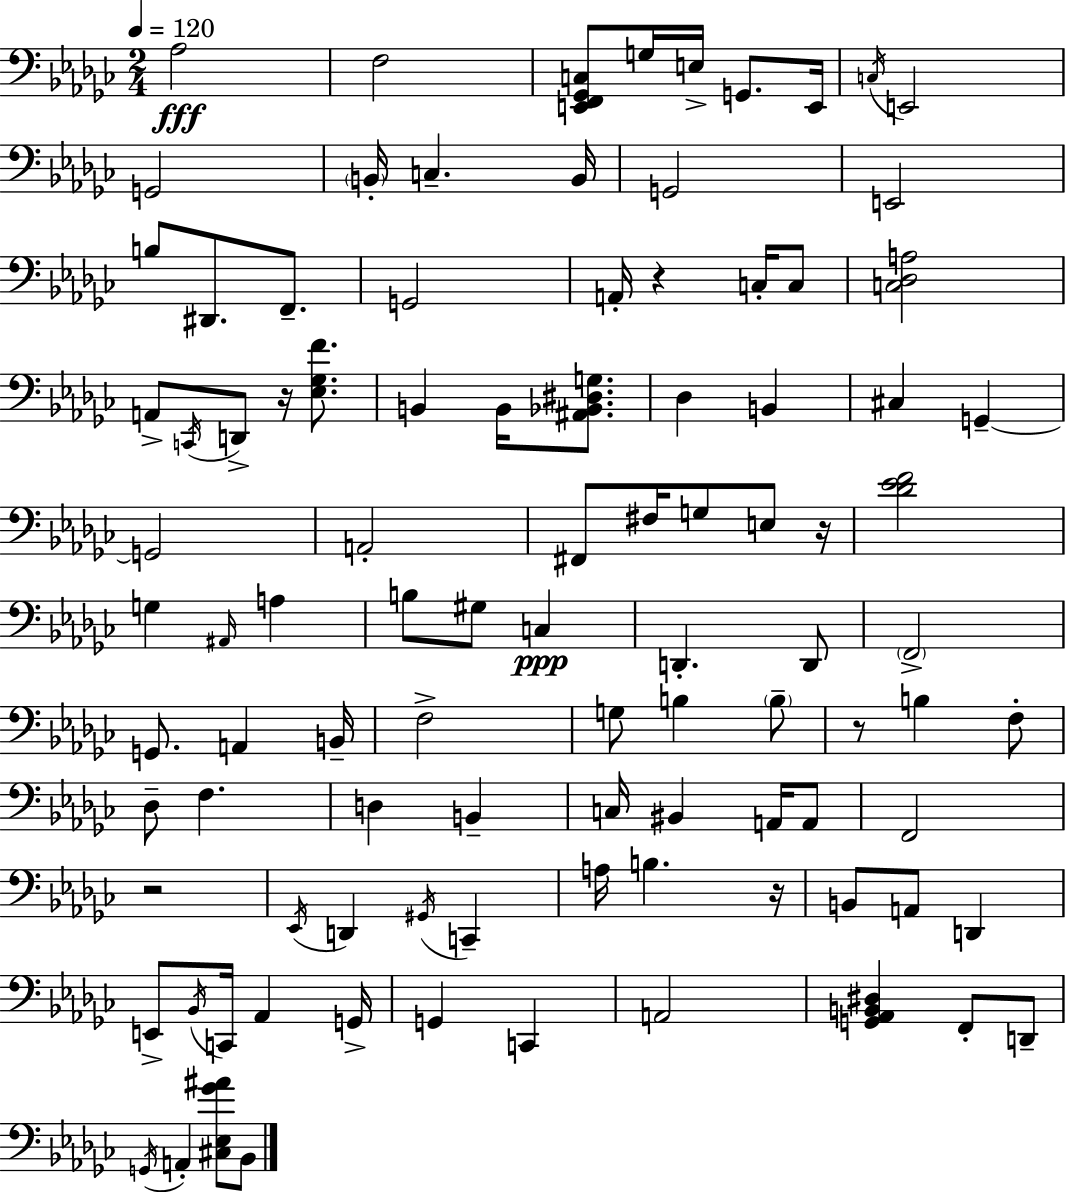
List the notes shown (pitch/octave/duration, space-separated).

Ab3/h F3/h [E2,F2,Gb2,C3]/e G3/s E3/s G2/e. E2/s {C3/s} E2/h G2/h B2/s C3/q. B2/s G2/h E2/h B3/e D#2/e. F2/e. G2/h A2/s R/q C3/s C3/e [C3,Db3,A3]/h A2/e {C2/s} D2/e R/s [Eb3,Gb3,F4]/e. B2/q B2/s [A#2,Bb2,D#3,G3]/e. Db3/q B2/q C#3/q G2/q G2/h A2/h F#2/e F#3/s G3/e E3/e R/s [Db4,Eb4,F4]/h G3/q {A#2/s} A3/q B3/e G#3/e C3/q D2/q. D2/e F2/h G2/e. A2/q B2/s F3/h G3/e B3/q B3/e R/e B3/q F3/e Db3/e F3/q. D3/q B2/q C3/s B#2/q A2/s A2/e F2/h R/h {Eb2/s} D2/q {G#2/s} C2/q A3/s B3/q. R/s B2/e A2/e D2/q E2/e {Bb2/s} C2/s Ab2/q G2/s G2/q C2/q A2/h [G2,Ab2,B2,D#3]/q F2/e D2/e {G2/s} A2/q [C#3,Eb3,Gb4,A#4]/e Bb2/e